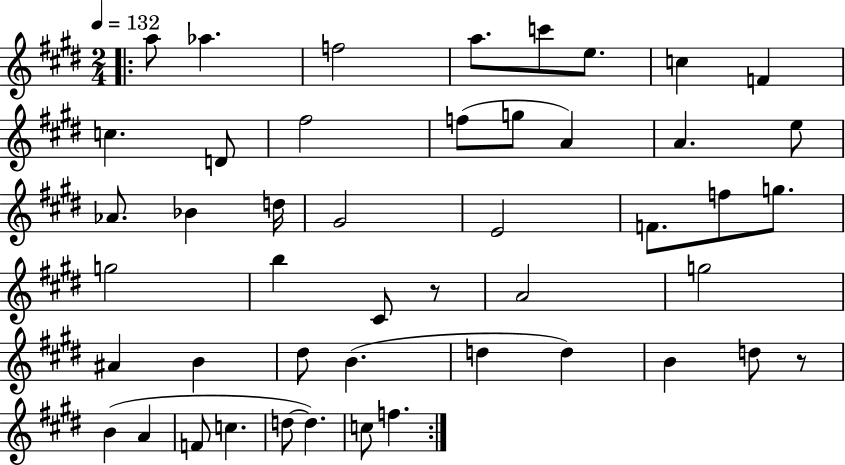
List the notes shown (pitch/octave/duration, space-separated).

A5/e Ab5/q. F5/h A5/e. C6/e E5/e. C5/q F4/q C5/q. D4/e F#5/h F5/e G5/e A4/q A4/q. E5/e Ab4/e. Bb4/q D5/s G#4/h E4/h F4/e. F5/e G5/e. G5/h B5/q C#4/e R/e A4/h G5/h A#4/q B4/q D#5/e B4/q. D5/q D5/q B4/q D5/e R/e B4/q A4/q F4/e C5/q. D5/e D5/q. C5/e F5/q.